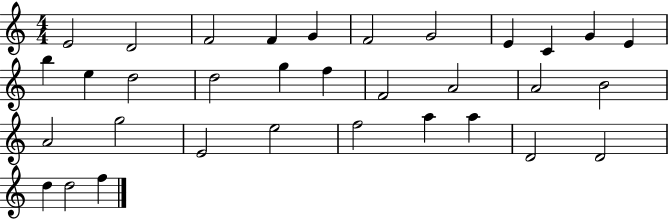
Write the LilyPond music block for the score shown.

{
  \clef treble
  \numericTimeSignature
  \time 4/4
  \key c \major
  e'2 d'2 | f'2 f'4 g'4 | f'2 g'2 | e'4 c'4 g'4 e'4 | \break b''4 e''4 d''2 | d''2 g''4 f''4 | f'2 a'2 | a'2 b'2 | \break a'2 g''2 | e'2 e''2 | f''2 a''4 a''4 | d'2 d'2 | \break d''4 d''2 f''4 | \bar "|."
}